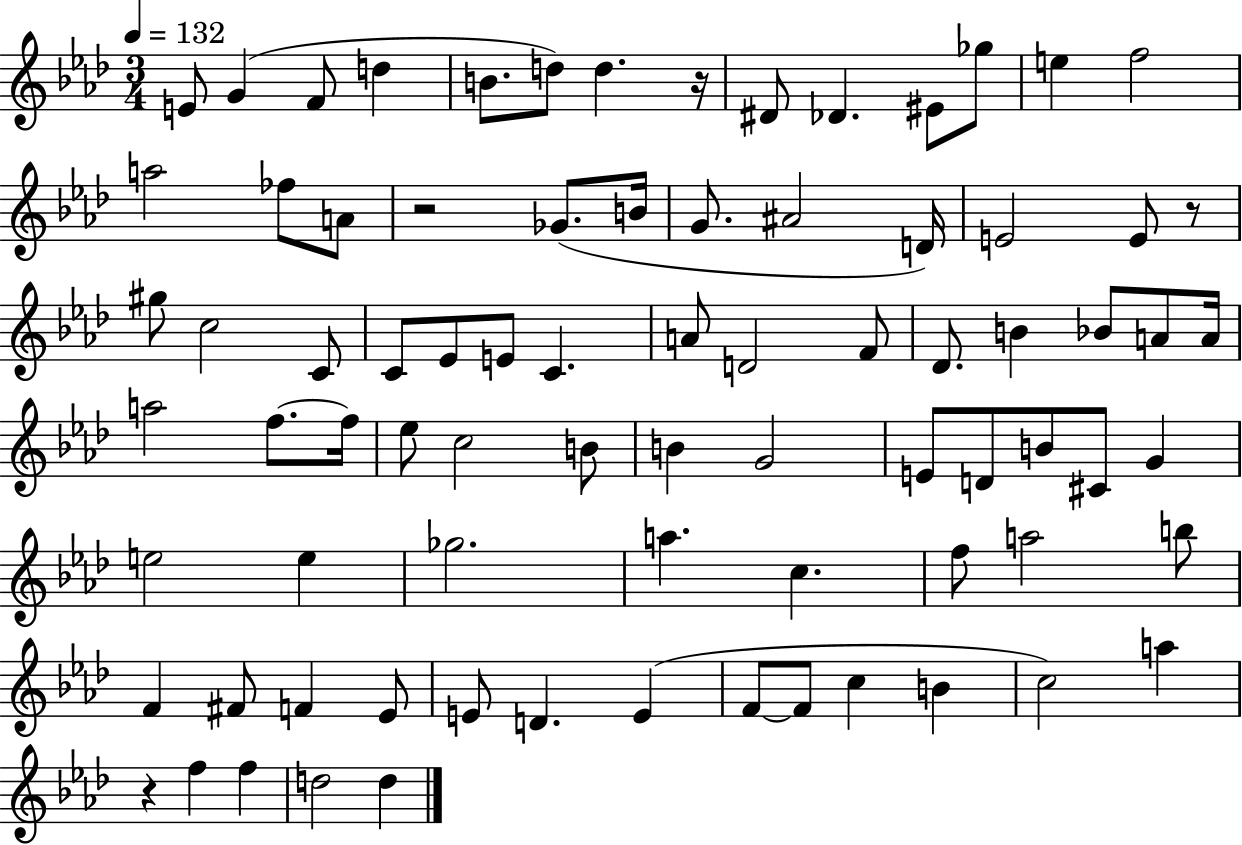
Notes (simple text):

E4/e G4/q F4/e D5/q B4/e. D5/e D5/q. R/s D#4/e Db4/q. E#4/e Gb5/e E5/q F5/h A5/h Fb5/e A4/e R/h Gb4/e. B4/s G4/e. A#4/h D4/s E4/h E4/e R/e G#5/e C5/h C4/e C4/e Eb4/e E4/e C4/q. A4/e D4/h F4/e Db4/e. B4/q Bb4/e A4/e A4/s A5/h F5/e. F5/s Eb5/e C5/h B4/e B4/q G4/h E4/e D4/e B4/e C#4/e G4/q E5/h E5/q Gb5/h. A5/q. C5/q. F5/e A5/h B5/e F4/q F#4/e F4/q Eb4/e E4/e D4/q. E4/q F4/e F4/e C5/q B4/q C5/h A5/q R/q F5/q F5/q D5/h D5/q